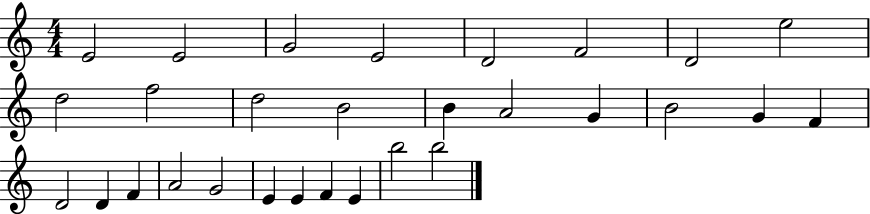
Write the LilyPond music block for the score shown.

{
  \clef treble
  \numericTimeSignature
  \time 4/4
  \key c \major
  e'2 e'2 | g'2 e'2 | d'2 f'2 | d'2 e''2 | \break d''2 f''2 | d''2 b'2 | b'4 a'2 g'4 | b'2 g'4 f'4 | \break d'2 d'4 f'4 | a'2 g'2 | e'4 e'4 f'4 e'4 | b''2 b''2 | \break \bar "|."
}